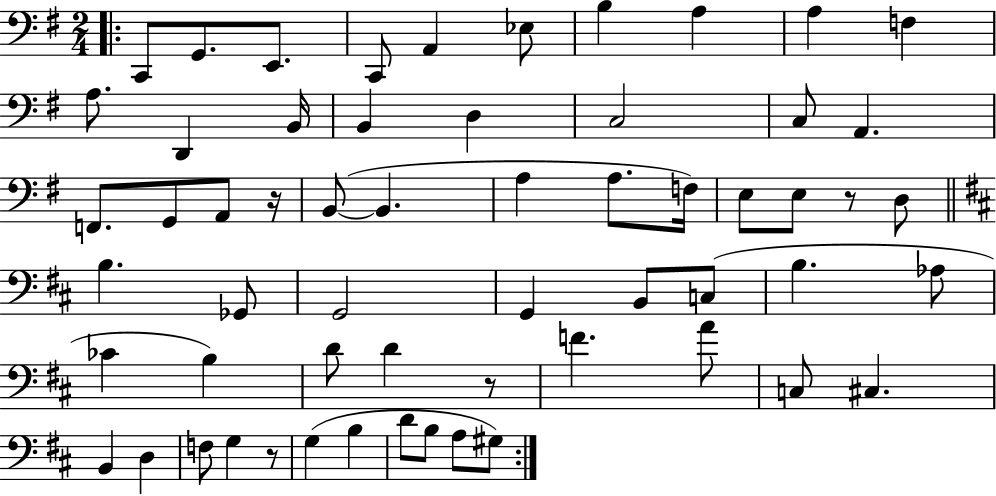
{
  \clef bass
  \numericTimeSignature
  \time 2/4
  \key g \major
  \repeat volta 2 { \bar ".|:" c,8 g,8. e,8. | c,8 a,4 ees8 | b4 a4 | a4 f4 | \break a8. d,4 b,16 | b,4 d4 | c2 | c8 a,4. | \break f,8. g,8 a,8 r16 | b,8~( b,4. | a4 a8. f16) | e8 e8 r8 d8 | \break \bar "||" \break \key b \minor b4. ges,8 | g,2 | g,4 b,8 c8( | b4. aes8 | \break ces'4 b4) | d'8 d'4 r8 | f'4. a'8 | c8 cis4. | \break b,4 d4 | f8 g4 r8 | g4( b4 | d'8 b8 a8 gis8) | \break }
}